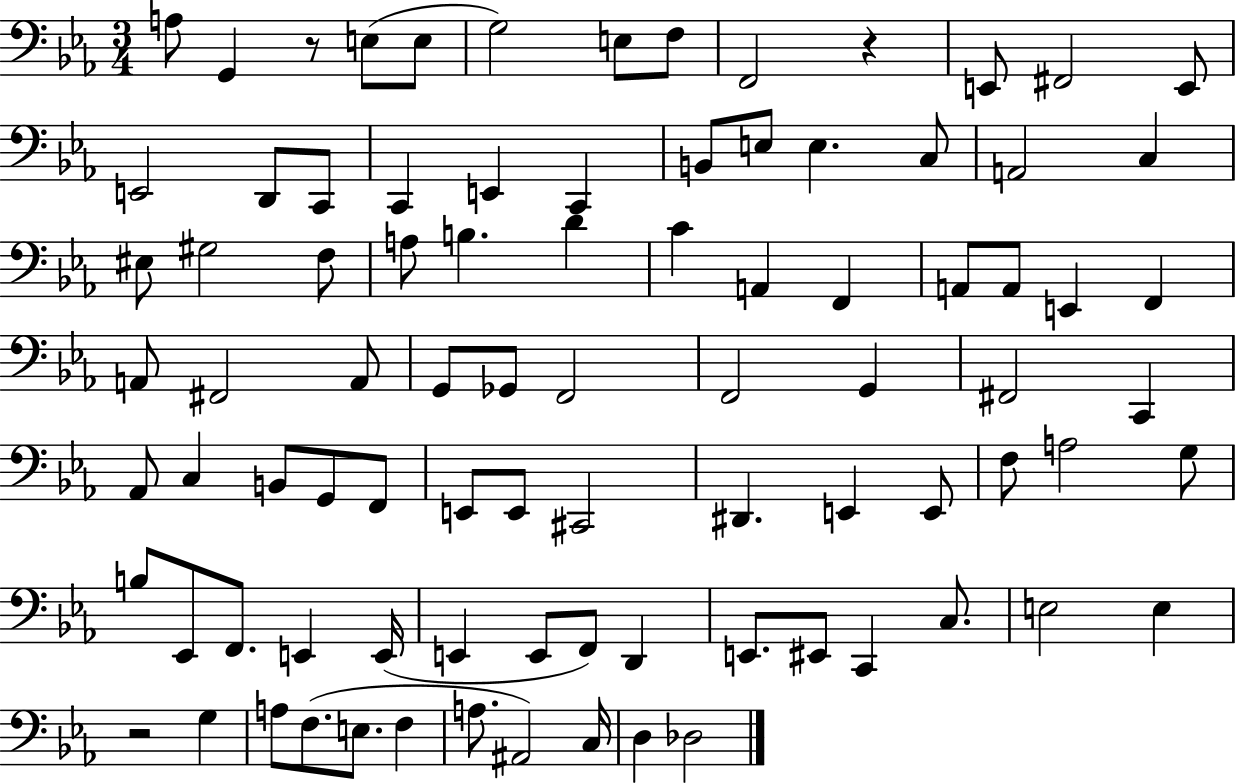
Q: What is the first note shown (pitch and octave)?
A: A3